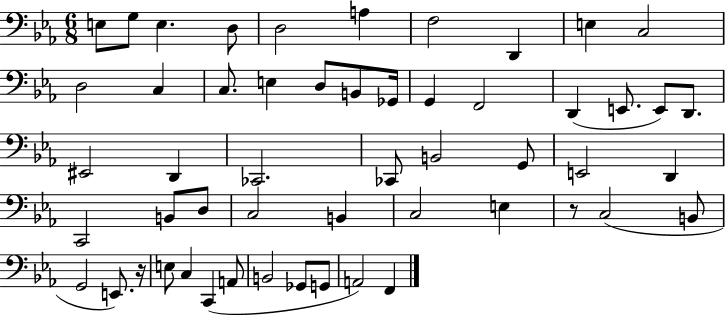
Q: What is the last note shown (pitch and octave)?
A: F2